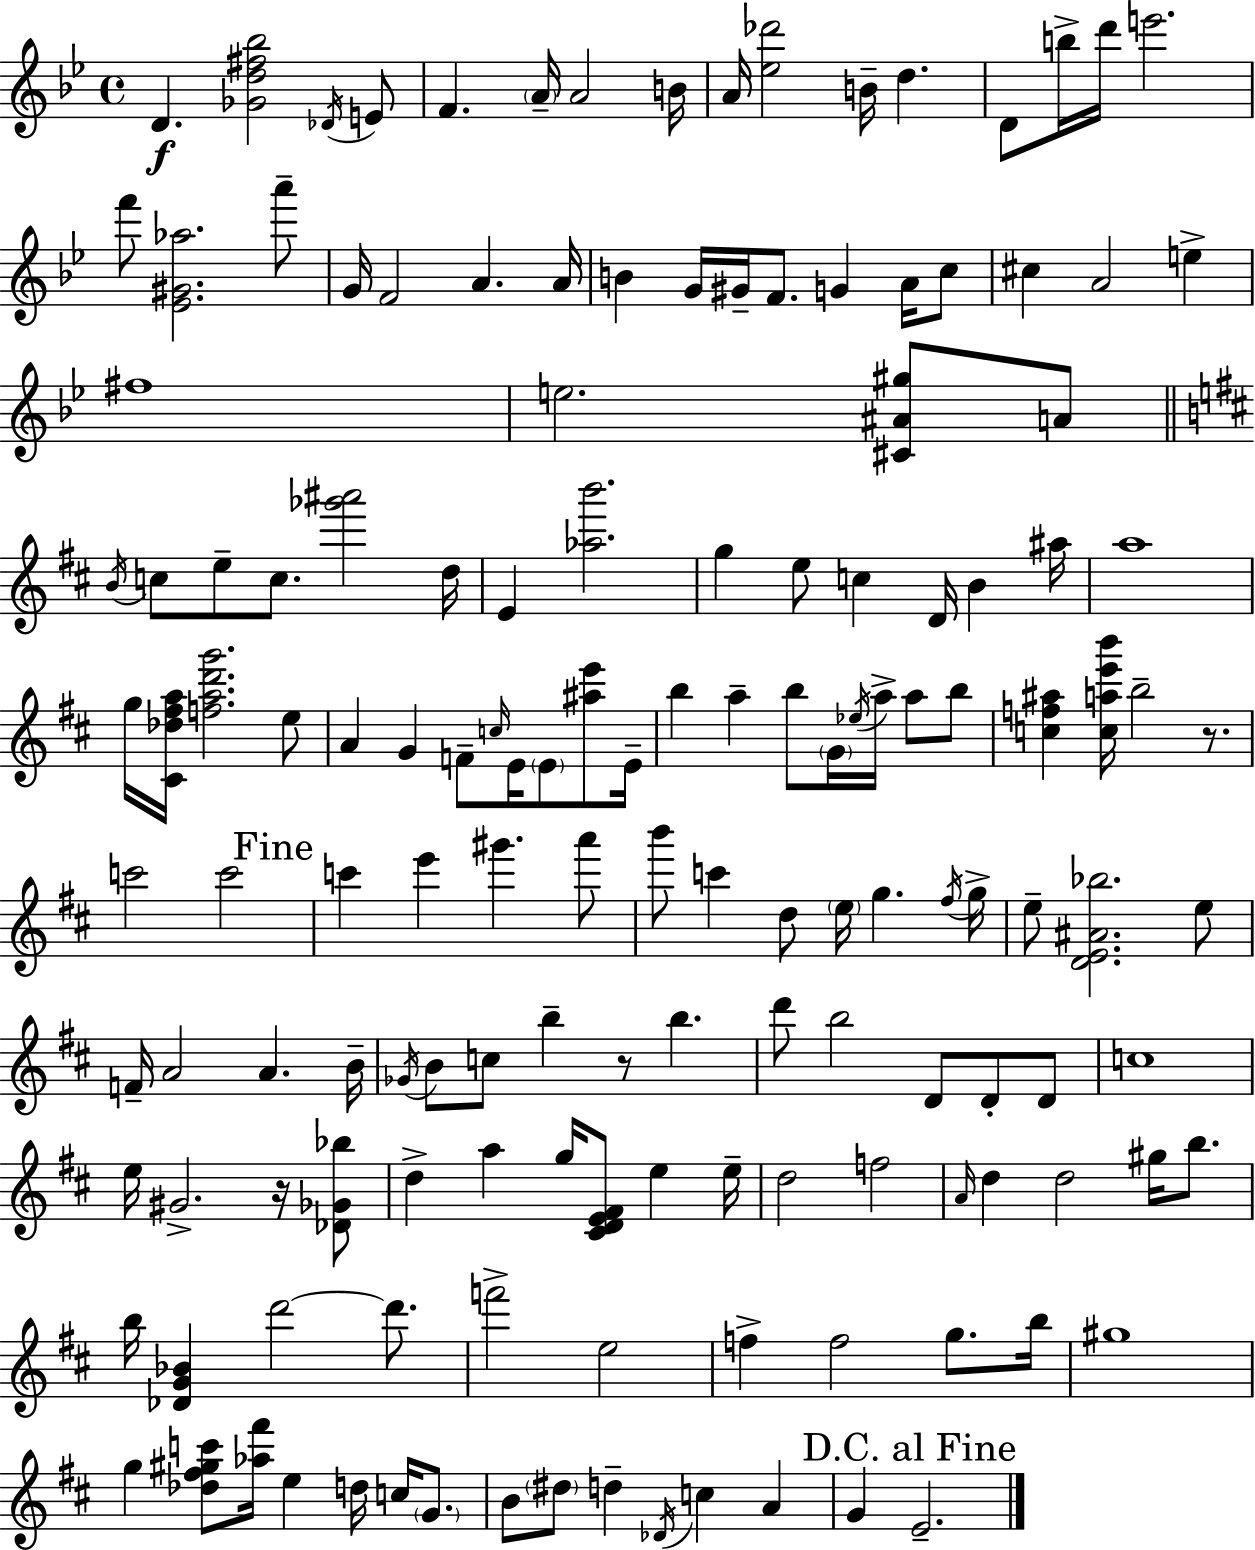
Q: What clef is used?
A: treble